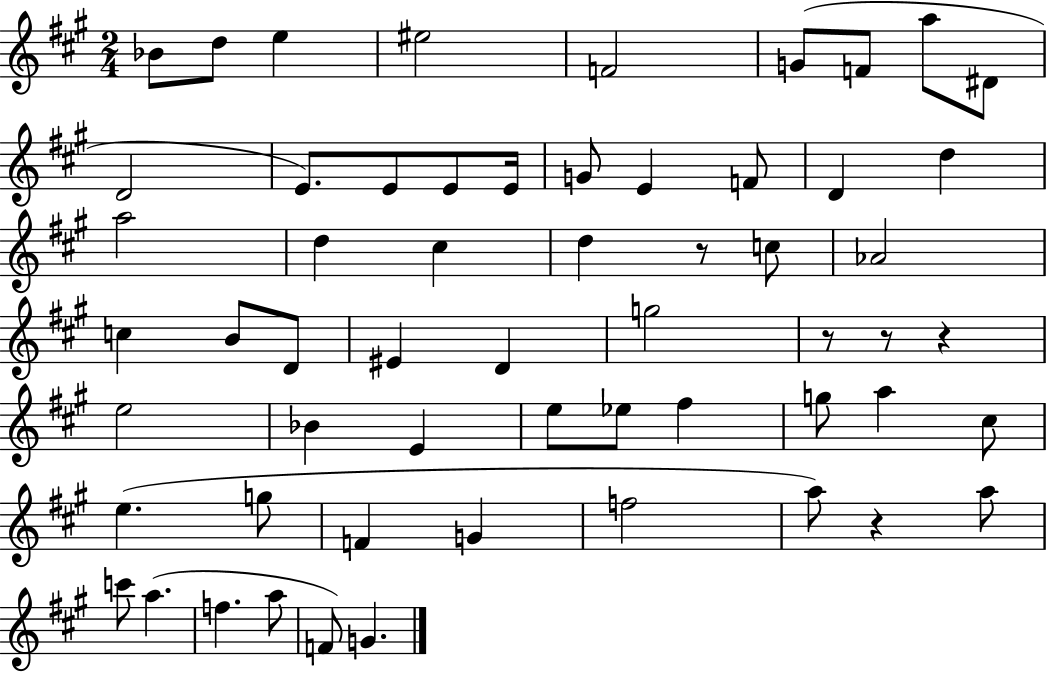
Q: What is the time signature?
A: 2/4